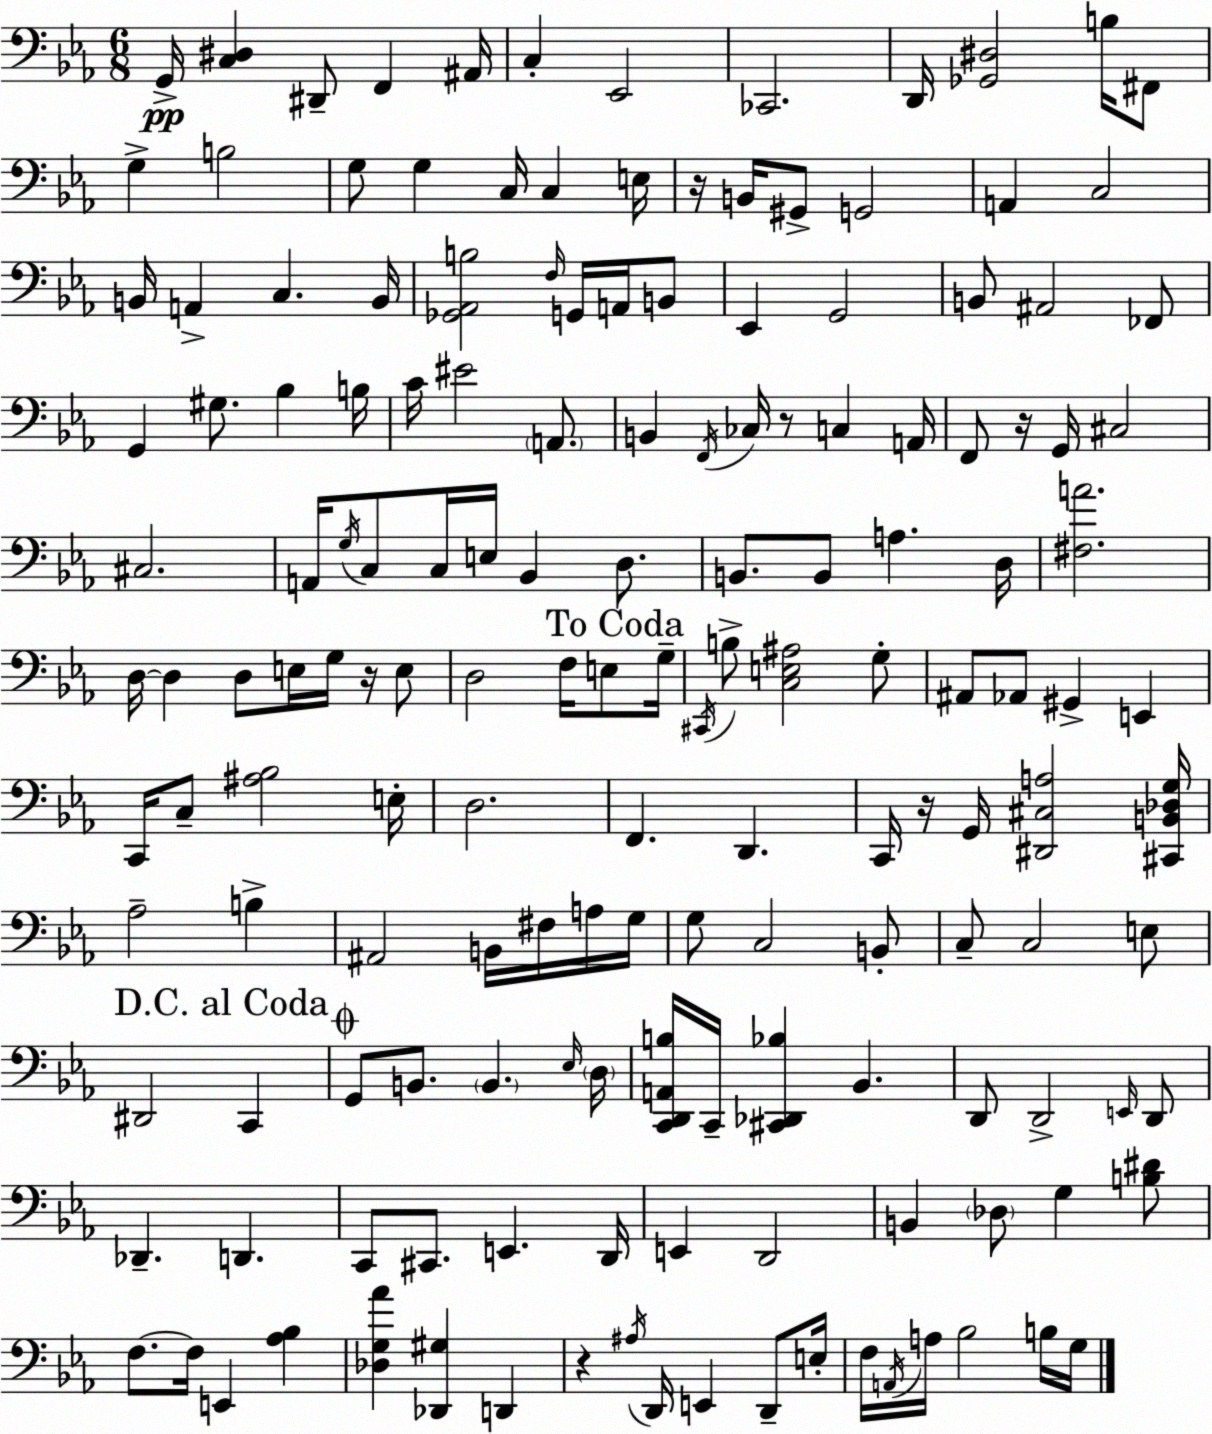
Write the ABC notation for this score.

X:1
T:
M:6/8
L:1/8
K:Eb clef=bass
!pp!!accent!G,,/2 [C,^D,]2 !tenuto!^D,, F,,2 ^A,,/2 | .C,2 E,,4 | _C,,6 | D,,/2 [_G,,^D,]4 =B,/2 ^F,, |
!accent!G,2 =B,4 | G, G,2 C,/2 C,2 =E,/2 | z/2 =B,,/2 !accent!^G,, =G,,4 | =A,,2 C,4 |
=B,,/2 !accent!=A,,2 C,3 =B,,/2 | [_G,,A,,=B,]4 {F,/2} =G,,/2 =A,,/2 =B,, | E,,2 G,,4 | =B,, ^A,,4 _F,, |
G,,2 ^G,3/2 B,2 =B,/2 | C/2 ^E4 =A,,3/2 | =B,,2 {/F,,/2} _C,/2 z =C,2 =A,,/2 | F,, z/2 G,,/2 ^C,4 |
^C,6 | =A,,/2 {/G,/2} C, C,/2 =E,/2 B,,2 D,3/2 | =B,,3/2 =B,, =A,3 D,/2 | [^F,=A]6 |
D,/2- D,2 D, =E,/2 G,/2 z/2 =E, | D,4 F,/2 =E, !tenuto!G,/2 "^To Coda"| {/^C,,/2} !accent!=B, [=C,=E,^A,]4 .G, | ^A,, _A,, !accent!^G,,2 =E,,2 |
C,,/2 !tenuto!C, [^A,B,]4 .=E,/2 | D,6 | F,,3 D,,3 | C,,/2 z/2 G,,/2 [^D,,^C,=A,]4 [^C,,=B,,_D,G,]/2 |
!tenuto!A,4 !accent!=B,2 | ^A,,4 =B,,/2 ^F,/2 =A,/2 G,/2 | G, C,4 .=B,, | !tenuto!C, C,4 =E, |
^D,,4 C,,2 "^D.C. al Coda"| !coda!G,, =B,,3/2 =B,,3 {E,/2} D,/2 | [C,,D,,=A,,=B,]/2 !tenuto!C,,/2 [^C,,_D,,_B,]2 _B,,3 | D,, !accent!D,,4 {=E,,/2} D,, |
!tenuto!_D,,3 =D,,3 | C,, ^C,,3/2 =E,,3 D,,/2 | =E,,2 D,,4 | =B,,2 _D, G,2 [=B,^D] |
F,3/2- F,/2 =E,,2 [A,B,]2 | [_D,G,A]2 [_D,,^G,]2 =D,,2 | z2 {/^A,/2} D,,/2 =E,,2 !tenuto!D,, .=E,/2 | F,/2 {/=A,,/2} =A,/2 B,4 =B,/2 G,/2 |]